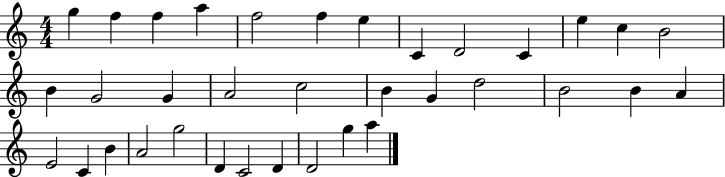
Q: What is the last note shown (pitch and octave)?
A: A5